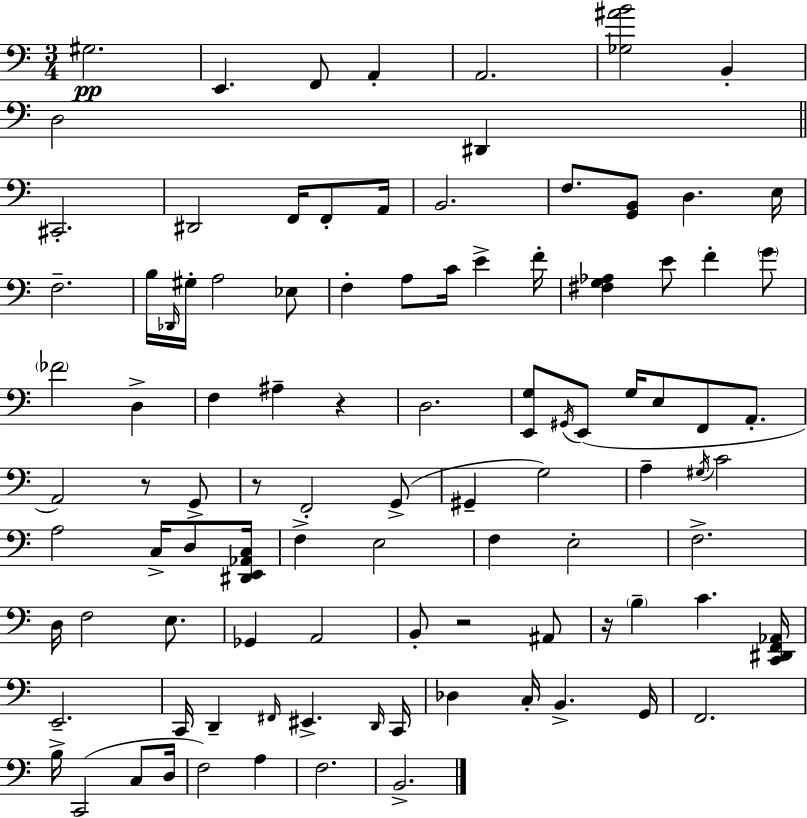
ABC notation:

X:1
T:
M:3/4
L:1/8
K:C clef=bass
!pp!^G,6 | E,,3 F,, .A,,2 | A,,6 | [_G,^AB]4 .B,,2 |
D,4 ^D,,2 ||
K:Am clef=bass
.^C,,6 | ^D,,4 F,,/2 .F,, A,,/2 | B,,6 | F,3/2 [G,,B,,] D,3 E,/2 |
!tenuto!F,6 | B,/2 {_D,,/2} .^G,/2 A,4 _E, | .F,2 A, C/2 !accent!E2 .F/2 | [^F,G,_A,]2 E .=F2 G |
_F4 !accent!D,2 | F,2 !tenuto!^A,2 z2 | D,6 | [E,,G,] {/^G,,/2} (E,, =G,/2 E, F,, .A,,3/2 |
A,,4) z !accent!G,, | z .F,,4 (!accent!G,, | !tenuto!^G,,2 =G,4) | !tenuto!A,2 {/^G,/2} C4 |
A,4 !accent!C,/2 D, [^D,,E,,_A,,C,]/2 | !accent!F,2 E,4 | F,2 .E,4 | !accent!F,6 |
D,/2 F,4 E,3/2 | _G,,2 A,,4 | .B,, z4 ^A,, | z/2 !tenuto!B,2 C3 [C,,^D,,F,,_A,,]/2 |
!tenuto!E,,6 | C,,/2 !tenuto!D,,2 {^F,,/2} !accent!^E,,3 {D,,/2} C,,/2 | _D,2 .C,/2 !accent!B,,3 G,,/2 | F,,6 |
!accent!B,/2 (C,,4 C, D,/2 | F,4) A,2 | F,6 | !accent!B,,6 |]